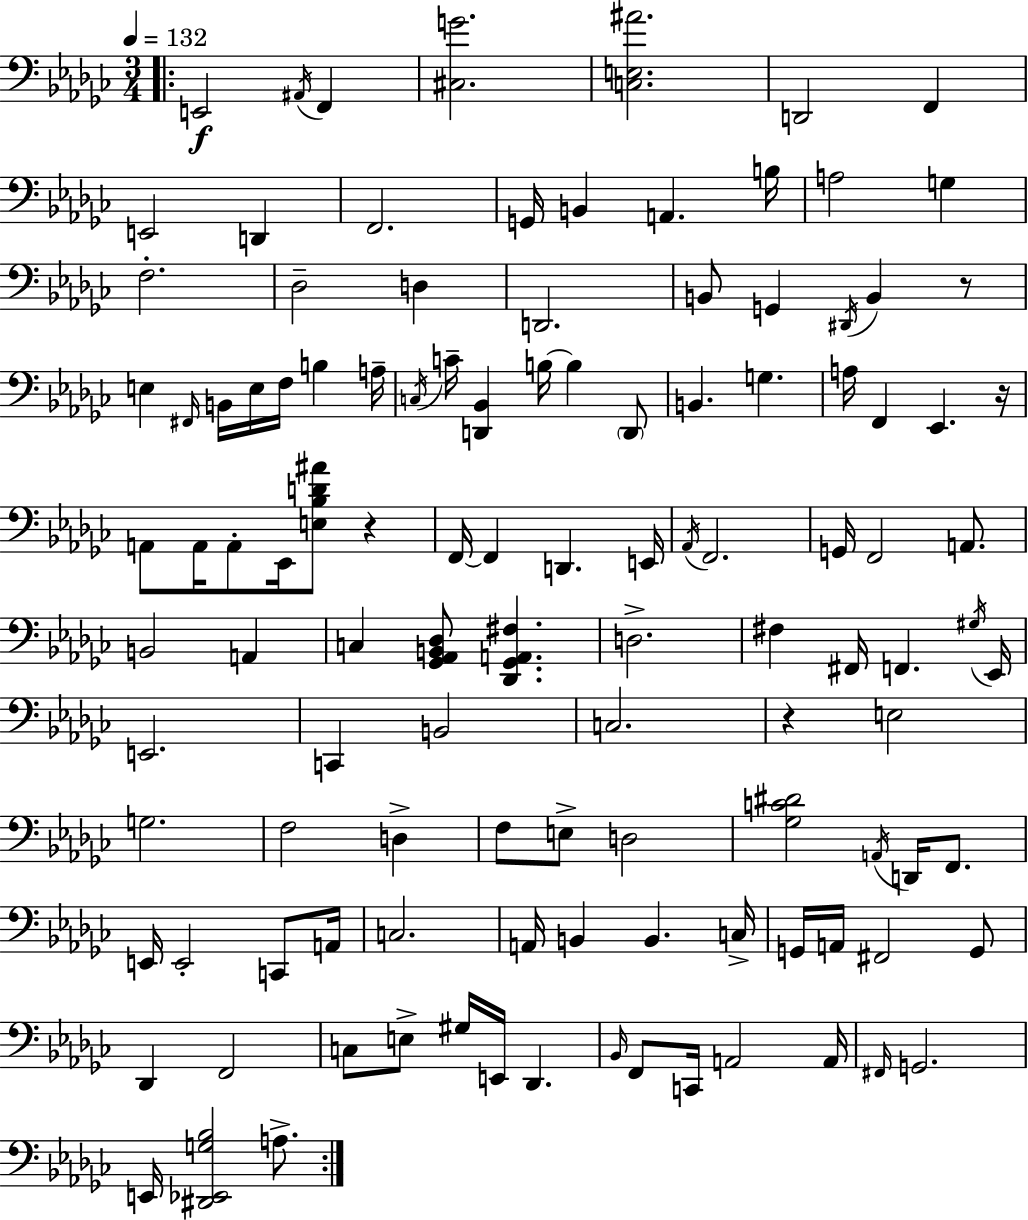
X:1
T:
M:3/4
L:1/8
Q:1/4=132
K:Ebm clef=bass
|: !f!=E,,4 {/^A,,/2} F,,2 | [^C,=G]6 | [=C,=E,^A]6 | =D,,4 F,,2 |
=E,,4 =D,,2 | F,,6 | =G,,/2 =B,,2 =A,,3 =B,/2 | =A,4 =G,2 |
.F,6 | !tenuto!D,4 =D,2 | =D,,6 | =B,, =G,,2 {/^D,,/2} =B,,2 z |
=E,2 {^F,,/2} =B,,/2 =E,/2 =F,/2 =B,2 !tenuto!=A,/2 | {/=C,/2} !tenuto!=C/2 [=D,,B,,]2 =B,/2- =B,2 =D,, | =B,,3 =G,3 | =A,/2 F,,2 E,,3 z/2 |
=A,, =A,,/2 .=A,, E,,/2 [=E,B,=D^A] z2 | F,,/2- F,,2 =D,,3 =E,,/2 | {/A,,/2} F,,6 | =G,,/2 F,,4 =A,,3/2 |
=B,,4 =A,,2 | =C,2 [G,,A,,=B,,D,] [D,,G,,=A,,^F,]3 | !accent!=D,6 | ^F,2 ^F,,/2 =F,,3 {/^G,/2} E,,/2 |
=E,,6 | =C,,2 =B,,4 | =C,6 | z2 =E,4 |
=G,6 | F,4 !accent!=D,2 | F, !accent!=E, =D,4 | [G,=C^D]4 {/=A,,/2} =D,,/2 F,,3/2 |
=E,,/2 .=E,,4 =C,, =A,,/2 | =C,6 | =A,,/2 =B,,2 =B,,3 !accent!=C,/2 | =G,,/2 =A,,/2 ^F,,4 =G,, |
D,,2 F,,4 | =C, !accent!=E, ^G,/2 =E,,/2 D,,3 | {B,,/2} F,, =C,,/2 =A,,4 =A,,/2 | {^F,,/2} =G,,6 |
=E,,/2 [^D,,_E,,=G,B,]4 !accent!=A,3/2 :|